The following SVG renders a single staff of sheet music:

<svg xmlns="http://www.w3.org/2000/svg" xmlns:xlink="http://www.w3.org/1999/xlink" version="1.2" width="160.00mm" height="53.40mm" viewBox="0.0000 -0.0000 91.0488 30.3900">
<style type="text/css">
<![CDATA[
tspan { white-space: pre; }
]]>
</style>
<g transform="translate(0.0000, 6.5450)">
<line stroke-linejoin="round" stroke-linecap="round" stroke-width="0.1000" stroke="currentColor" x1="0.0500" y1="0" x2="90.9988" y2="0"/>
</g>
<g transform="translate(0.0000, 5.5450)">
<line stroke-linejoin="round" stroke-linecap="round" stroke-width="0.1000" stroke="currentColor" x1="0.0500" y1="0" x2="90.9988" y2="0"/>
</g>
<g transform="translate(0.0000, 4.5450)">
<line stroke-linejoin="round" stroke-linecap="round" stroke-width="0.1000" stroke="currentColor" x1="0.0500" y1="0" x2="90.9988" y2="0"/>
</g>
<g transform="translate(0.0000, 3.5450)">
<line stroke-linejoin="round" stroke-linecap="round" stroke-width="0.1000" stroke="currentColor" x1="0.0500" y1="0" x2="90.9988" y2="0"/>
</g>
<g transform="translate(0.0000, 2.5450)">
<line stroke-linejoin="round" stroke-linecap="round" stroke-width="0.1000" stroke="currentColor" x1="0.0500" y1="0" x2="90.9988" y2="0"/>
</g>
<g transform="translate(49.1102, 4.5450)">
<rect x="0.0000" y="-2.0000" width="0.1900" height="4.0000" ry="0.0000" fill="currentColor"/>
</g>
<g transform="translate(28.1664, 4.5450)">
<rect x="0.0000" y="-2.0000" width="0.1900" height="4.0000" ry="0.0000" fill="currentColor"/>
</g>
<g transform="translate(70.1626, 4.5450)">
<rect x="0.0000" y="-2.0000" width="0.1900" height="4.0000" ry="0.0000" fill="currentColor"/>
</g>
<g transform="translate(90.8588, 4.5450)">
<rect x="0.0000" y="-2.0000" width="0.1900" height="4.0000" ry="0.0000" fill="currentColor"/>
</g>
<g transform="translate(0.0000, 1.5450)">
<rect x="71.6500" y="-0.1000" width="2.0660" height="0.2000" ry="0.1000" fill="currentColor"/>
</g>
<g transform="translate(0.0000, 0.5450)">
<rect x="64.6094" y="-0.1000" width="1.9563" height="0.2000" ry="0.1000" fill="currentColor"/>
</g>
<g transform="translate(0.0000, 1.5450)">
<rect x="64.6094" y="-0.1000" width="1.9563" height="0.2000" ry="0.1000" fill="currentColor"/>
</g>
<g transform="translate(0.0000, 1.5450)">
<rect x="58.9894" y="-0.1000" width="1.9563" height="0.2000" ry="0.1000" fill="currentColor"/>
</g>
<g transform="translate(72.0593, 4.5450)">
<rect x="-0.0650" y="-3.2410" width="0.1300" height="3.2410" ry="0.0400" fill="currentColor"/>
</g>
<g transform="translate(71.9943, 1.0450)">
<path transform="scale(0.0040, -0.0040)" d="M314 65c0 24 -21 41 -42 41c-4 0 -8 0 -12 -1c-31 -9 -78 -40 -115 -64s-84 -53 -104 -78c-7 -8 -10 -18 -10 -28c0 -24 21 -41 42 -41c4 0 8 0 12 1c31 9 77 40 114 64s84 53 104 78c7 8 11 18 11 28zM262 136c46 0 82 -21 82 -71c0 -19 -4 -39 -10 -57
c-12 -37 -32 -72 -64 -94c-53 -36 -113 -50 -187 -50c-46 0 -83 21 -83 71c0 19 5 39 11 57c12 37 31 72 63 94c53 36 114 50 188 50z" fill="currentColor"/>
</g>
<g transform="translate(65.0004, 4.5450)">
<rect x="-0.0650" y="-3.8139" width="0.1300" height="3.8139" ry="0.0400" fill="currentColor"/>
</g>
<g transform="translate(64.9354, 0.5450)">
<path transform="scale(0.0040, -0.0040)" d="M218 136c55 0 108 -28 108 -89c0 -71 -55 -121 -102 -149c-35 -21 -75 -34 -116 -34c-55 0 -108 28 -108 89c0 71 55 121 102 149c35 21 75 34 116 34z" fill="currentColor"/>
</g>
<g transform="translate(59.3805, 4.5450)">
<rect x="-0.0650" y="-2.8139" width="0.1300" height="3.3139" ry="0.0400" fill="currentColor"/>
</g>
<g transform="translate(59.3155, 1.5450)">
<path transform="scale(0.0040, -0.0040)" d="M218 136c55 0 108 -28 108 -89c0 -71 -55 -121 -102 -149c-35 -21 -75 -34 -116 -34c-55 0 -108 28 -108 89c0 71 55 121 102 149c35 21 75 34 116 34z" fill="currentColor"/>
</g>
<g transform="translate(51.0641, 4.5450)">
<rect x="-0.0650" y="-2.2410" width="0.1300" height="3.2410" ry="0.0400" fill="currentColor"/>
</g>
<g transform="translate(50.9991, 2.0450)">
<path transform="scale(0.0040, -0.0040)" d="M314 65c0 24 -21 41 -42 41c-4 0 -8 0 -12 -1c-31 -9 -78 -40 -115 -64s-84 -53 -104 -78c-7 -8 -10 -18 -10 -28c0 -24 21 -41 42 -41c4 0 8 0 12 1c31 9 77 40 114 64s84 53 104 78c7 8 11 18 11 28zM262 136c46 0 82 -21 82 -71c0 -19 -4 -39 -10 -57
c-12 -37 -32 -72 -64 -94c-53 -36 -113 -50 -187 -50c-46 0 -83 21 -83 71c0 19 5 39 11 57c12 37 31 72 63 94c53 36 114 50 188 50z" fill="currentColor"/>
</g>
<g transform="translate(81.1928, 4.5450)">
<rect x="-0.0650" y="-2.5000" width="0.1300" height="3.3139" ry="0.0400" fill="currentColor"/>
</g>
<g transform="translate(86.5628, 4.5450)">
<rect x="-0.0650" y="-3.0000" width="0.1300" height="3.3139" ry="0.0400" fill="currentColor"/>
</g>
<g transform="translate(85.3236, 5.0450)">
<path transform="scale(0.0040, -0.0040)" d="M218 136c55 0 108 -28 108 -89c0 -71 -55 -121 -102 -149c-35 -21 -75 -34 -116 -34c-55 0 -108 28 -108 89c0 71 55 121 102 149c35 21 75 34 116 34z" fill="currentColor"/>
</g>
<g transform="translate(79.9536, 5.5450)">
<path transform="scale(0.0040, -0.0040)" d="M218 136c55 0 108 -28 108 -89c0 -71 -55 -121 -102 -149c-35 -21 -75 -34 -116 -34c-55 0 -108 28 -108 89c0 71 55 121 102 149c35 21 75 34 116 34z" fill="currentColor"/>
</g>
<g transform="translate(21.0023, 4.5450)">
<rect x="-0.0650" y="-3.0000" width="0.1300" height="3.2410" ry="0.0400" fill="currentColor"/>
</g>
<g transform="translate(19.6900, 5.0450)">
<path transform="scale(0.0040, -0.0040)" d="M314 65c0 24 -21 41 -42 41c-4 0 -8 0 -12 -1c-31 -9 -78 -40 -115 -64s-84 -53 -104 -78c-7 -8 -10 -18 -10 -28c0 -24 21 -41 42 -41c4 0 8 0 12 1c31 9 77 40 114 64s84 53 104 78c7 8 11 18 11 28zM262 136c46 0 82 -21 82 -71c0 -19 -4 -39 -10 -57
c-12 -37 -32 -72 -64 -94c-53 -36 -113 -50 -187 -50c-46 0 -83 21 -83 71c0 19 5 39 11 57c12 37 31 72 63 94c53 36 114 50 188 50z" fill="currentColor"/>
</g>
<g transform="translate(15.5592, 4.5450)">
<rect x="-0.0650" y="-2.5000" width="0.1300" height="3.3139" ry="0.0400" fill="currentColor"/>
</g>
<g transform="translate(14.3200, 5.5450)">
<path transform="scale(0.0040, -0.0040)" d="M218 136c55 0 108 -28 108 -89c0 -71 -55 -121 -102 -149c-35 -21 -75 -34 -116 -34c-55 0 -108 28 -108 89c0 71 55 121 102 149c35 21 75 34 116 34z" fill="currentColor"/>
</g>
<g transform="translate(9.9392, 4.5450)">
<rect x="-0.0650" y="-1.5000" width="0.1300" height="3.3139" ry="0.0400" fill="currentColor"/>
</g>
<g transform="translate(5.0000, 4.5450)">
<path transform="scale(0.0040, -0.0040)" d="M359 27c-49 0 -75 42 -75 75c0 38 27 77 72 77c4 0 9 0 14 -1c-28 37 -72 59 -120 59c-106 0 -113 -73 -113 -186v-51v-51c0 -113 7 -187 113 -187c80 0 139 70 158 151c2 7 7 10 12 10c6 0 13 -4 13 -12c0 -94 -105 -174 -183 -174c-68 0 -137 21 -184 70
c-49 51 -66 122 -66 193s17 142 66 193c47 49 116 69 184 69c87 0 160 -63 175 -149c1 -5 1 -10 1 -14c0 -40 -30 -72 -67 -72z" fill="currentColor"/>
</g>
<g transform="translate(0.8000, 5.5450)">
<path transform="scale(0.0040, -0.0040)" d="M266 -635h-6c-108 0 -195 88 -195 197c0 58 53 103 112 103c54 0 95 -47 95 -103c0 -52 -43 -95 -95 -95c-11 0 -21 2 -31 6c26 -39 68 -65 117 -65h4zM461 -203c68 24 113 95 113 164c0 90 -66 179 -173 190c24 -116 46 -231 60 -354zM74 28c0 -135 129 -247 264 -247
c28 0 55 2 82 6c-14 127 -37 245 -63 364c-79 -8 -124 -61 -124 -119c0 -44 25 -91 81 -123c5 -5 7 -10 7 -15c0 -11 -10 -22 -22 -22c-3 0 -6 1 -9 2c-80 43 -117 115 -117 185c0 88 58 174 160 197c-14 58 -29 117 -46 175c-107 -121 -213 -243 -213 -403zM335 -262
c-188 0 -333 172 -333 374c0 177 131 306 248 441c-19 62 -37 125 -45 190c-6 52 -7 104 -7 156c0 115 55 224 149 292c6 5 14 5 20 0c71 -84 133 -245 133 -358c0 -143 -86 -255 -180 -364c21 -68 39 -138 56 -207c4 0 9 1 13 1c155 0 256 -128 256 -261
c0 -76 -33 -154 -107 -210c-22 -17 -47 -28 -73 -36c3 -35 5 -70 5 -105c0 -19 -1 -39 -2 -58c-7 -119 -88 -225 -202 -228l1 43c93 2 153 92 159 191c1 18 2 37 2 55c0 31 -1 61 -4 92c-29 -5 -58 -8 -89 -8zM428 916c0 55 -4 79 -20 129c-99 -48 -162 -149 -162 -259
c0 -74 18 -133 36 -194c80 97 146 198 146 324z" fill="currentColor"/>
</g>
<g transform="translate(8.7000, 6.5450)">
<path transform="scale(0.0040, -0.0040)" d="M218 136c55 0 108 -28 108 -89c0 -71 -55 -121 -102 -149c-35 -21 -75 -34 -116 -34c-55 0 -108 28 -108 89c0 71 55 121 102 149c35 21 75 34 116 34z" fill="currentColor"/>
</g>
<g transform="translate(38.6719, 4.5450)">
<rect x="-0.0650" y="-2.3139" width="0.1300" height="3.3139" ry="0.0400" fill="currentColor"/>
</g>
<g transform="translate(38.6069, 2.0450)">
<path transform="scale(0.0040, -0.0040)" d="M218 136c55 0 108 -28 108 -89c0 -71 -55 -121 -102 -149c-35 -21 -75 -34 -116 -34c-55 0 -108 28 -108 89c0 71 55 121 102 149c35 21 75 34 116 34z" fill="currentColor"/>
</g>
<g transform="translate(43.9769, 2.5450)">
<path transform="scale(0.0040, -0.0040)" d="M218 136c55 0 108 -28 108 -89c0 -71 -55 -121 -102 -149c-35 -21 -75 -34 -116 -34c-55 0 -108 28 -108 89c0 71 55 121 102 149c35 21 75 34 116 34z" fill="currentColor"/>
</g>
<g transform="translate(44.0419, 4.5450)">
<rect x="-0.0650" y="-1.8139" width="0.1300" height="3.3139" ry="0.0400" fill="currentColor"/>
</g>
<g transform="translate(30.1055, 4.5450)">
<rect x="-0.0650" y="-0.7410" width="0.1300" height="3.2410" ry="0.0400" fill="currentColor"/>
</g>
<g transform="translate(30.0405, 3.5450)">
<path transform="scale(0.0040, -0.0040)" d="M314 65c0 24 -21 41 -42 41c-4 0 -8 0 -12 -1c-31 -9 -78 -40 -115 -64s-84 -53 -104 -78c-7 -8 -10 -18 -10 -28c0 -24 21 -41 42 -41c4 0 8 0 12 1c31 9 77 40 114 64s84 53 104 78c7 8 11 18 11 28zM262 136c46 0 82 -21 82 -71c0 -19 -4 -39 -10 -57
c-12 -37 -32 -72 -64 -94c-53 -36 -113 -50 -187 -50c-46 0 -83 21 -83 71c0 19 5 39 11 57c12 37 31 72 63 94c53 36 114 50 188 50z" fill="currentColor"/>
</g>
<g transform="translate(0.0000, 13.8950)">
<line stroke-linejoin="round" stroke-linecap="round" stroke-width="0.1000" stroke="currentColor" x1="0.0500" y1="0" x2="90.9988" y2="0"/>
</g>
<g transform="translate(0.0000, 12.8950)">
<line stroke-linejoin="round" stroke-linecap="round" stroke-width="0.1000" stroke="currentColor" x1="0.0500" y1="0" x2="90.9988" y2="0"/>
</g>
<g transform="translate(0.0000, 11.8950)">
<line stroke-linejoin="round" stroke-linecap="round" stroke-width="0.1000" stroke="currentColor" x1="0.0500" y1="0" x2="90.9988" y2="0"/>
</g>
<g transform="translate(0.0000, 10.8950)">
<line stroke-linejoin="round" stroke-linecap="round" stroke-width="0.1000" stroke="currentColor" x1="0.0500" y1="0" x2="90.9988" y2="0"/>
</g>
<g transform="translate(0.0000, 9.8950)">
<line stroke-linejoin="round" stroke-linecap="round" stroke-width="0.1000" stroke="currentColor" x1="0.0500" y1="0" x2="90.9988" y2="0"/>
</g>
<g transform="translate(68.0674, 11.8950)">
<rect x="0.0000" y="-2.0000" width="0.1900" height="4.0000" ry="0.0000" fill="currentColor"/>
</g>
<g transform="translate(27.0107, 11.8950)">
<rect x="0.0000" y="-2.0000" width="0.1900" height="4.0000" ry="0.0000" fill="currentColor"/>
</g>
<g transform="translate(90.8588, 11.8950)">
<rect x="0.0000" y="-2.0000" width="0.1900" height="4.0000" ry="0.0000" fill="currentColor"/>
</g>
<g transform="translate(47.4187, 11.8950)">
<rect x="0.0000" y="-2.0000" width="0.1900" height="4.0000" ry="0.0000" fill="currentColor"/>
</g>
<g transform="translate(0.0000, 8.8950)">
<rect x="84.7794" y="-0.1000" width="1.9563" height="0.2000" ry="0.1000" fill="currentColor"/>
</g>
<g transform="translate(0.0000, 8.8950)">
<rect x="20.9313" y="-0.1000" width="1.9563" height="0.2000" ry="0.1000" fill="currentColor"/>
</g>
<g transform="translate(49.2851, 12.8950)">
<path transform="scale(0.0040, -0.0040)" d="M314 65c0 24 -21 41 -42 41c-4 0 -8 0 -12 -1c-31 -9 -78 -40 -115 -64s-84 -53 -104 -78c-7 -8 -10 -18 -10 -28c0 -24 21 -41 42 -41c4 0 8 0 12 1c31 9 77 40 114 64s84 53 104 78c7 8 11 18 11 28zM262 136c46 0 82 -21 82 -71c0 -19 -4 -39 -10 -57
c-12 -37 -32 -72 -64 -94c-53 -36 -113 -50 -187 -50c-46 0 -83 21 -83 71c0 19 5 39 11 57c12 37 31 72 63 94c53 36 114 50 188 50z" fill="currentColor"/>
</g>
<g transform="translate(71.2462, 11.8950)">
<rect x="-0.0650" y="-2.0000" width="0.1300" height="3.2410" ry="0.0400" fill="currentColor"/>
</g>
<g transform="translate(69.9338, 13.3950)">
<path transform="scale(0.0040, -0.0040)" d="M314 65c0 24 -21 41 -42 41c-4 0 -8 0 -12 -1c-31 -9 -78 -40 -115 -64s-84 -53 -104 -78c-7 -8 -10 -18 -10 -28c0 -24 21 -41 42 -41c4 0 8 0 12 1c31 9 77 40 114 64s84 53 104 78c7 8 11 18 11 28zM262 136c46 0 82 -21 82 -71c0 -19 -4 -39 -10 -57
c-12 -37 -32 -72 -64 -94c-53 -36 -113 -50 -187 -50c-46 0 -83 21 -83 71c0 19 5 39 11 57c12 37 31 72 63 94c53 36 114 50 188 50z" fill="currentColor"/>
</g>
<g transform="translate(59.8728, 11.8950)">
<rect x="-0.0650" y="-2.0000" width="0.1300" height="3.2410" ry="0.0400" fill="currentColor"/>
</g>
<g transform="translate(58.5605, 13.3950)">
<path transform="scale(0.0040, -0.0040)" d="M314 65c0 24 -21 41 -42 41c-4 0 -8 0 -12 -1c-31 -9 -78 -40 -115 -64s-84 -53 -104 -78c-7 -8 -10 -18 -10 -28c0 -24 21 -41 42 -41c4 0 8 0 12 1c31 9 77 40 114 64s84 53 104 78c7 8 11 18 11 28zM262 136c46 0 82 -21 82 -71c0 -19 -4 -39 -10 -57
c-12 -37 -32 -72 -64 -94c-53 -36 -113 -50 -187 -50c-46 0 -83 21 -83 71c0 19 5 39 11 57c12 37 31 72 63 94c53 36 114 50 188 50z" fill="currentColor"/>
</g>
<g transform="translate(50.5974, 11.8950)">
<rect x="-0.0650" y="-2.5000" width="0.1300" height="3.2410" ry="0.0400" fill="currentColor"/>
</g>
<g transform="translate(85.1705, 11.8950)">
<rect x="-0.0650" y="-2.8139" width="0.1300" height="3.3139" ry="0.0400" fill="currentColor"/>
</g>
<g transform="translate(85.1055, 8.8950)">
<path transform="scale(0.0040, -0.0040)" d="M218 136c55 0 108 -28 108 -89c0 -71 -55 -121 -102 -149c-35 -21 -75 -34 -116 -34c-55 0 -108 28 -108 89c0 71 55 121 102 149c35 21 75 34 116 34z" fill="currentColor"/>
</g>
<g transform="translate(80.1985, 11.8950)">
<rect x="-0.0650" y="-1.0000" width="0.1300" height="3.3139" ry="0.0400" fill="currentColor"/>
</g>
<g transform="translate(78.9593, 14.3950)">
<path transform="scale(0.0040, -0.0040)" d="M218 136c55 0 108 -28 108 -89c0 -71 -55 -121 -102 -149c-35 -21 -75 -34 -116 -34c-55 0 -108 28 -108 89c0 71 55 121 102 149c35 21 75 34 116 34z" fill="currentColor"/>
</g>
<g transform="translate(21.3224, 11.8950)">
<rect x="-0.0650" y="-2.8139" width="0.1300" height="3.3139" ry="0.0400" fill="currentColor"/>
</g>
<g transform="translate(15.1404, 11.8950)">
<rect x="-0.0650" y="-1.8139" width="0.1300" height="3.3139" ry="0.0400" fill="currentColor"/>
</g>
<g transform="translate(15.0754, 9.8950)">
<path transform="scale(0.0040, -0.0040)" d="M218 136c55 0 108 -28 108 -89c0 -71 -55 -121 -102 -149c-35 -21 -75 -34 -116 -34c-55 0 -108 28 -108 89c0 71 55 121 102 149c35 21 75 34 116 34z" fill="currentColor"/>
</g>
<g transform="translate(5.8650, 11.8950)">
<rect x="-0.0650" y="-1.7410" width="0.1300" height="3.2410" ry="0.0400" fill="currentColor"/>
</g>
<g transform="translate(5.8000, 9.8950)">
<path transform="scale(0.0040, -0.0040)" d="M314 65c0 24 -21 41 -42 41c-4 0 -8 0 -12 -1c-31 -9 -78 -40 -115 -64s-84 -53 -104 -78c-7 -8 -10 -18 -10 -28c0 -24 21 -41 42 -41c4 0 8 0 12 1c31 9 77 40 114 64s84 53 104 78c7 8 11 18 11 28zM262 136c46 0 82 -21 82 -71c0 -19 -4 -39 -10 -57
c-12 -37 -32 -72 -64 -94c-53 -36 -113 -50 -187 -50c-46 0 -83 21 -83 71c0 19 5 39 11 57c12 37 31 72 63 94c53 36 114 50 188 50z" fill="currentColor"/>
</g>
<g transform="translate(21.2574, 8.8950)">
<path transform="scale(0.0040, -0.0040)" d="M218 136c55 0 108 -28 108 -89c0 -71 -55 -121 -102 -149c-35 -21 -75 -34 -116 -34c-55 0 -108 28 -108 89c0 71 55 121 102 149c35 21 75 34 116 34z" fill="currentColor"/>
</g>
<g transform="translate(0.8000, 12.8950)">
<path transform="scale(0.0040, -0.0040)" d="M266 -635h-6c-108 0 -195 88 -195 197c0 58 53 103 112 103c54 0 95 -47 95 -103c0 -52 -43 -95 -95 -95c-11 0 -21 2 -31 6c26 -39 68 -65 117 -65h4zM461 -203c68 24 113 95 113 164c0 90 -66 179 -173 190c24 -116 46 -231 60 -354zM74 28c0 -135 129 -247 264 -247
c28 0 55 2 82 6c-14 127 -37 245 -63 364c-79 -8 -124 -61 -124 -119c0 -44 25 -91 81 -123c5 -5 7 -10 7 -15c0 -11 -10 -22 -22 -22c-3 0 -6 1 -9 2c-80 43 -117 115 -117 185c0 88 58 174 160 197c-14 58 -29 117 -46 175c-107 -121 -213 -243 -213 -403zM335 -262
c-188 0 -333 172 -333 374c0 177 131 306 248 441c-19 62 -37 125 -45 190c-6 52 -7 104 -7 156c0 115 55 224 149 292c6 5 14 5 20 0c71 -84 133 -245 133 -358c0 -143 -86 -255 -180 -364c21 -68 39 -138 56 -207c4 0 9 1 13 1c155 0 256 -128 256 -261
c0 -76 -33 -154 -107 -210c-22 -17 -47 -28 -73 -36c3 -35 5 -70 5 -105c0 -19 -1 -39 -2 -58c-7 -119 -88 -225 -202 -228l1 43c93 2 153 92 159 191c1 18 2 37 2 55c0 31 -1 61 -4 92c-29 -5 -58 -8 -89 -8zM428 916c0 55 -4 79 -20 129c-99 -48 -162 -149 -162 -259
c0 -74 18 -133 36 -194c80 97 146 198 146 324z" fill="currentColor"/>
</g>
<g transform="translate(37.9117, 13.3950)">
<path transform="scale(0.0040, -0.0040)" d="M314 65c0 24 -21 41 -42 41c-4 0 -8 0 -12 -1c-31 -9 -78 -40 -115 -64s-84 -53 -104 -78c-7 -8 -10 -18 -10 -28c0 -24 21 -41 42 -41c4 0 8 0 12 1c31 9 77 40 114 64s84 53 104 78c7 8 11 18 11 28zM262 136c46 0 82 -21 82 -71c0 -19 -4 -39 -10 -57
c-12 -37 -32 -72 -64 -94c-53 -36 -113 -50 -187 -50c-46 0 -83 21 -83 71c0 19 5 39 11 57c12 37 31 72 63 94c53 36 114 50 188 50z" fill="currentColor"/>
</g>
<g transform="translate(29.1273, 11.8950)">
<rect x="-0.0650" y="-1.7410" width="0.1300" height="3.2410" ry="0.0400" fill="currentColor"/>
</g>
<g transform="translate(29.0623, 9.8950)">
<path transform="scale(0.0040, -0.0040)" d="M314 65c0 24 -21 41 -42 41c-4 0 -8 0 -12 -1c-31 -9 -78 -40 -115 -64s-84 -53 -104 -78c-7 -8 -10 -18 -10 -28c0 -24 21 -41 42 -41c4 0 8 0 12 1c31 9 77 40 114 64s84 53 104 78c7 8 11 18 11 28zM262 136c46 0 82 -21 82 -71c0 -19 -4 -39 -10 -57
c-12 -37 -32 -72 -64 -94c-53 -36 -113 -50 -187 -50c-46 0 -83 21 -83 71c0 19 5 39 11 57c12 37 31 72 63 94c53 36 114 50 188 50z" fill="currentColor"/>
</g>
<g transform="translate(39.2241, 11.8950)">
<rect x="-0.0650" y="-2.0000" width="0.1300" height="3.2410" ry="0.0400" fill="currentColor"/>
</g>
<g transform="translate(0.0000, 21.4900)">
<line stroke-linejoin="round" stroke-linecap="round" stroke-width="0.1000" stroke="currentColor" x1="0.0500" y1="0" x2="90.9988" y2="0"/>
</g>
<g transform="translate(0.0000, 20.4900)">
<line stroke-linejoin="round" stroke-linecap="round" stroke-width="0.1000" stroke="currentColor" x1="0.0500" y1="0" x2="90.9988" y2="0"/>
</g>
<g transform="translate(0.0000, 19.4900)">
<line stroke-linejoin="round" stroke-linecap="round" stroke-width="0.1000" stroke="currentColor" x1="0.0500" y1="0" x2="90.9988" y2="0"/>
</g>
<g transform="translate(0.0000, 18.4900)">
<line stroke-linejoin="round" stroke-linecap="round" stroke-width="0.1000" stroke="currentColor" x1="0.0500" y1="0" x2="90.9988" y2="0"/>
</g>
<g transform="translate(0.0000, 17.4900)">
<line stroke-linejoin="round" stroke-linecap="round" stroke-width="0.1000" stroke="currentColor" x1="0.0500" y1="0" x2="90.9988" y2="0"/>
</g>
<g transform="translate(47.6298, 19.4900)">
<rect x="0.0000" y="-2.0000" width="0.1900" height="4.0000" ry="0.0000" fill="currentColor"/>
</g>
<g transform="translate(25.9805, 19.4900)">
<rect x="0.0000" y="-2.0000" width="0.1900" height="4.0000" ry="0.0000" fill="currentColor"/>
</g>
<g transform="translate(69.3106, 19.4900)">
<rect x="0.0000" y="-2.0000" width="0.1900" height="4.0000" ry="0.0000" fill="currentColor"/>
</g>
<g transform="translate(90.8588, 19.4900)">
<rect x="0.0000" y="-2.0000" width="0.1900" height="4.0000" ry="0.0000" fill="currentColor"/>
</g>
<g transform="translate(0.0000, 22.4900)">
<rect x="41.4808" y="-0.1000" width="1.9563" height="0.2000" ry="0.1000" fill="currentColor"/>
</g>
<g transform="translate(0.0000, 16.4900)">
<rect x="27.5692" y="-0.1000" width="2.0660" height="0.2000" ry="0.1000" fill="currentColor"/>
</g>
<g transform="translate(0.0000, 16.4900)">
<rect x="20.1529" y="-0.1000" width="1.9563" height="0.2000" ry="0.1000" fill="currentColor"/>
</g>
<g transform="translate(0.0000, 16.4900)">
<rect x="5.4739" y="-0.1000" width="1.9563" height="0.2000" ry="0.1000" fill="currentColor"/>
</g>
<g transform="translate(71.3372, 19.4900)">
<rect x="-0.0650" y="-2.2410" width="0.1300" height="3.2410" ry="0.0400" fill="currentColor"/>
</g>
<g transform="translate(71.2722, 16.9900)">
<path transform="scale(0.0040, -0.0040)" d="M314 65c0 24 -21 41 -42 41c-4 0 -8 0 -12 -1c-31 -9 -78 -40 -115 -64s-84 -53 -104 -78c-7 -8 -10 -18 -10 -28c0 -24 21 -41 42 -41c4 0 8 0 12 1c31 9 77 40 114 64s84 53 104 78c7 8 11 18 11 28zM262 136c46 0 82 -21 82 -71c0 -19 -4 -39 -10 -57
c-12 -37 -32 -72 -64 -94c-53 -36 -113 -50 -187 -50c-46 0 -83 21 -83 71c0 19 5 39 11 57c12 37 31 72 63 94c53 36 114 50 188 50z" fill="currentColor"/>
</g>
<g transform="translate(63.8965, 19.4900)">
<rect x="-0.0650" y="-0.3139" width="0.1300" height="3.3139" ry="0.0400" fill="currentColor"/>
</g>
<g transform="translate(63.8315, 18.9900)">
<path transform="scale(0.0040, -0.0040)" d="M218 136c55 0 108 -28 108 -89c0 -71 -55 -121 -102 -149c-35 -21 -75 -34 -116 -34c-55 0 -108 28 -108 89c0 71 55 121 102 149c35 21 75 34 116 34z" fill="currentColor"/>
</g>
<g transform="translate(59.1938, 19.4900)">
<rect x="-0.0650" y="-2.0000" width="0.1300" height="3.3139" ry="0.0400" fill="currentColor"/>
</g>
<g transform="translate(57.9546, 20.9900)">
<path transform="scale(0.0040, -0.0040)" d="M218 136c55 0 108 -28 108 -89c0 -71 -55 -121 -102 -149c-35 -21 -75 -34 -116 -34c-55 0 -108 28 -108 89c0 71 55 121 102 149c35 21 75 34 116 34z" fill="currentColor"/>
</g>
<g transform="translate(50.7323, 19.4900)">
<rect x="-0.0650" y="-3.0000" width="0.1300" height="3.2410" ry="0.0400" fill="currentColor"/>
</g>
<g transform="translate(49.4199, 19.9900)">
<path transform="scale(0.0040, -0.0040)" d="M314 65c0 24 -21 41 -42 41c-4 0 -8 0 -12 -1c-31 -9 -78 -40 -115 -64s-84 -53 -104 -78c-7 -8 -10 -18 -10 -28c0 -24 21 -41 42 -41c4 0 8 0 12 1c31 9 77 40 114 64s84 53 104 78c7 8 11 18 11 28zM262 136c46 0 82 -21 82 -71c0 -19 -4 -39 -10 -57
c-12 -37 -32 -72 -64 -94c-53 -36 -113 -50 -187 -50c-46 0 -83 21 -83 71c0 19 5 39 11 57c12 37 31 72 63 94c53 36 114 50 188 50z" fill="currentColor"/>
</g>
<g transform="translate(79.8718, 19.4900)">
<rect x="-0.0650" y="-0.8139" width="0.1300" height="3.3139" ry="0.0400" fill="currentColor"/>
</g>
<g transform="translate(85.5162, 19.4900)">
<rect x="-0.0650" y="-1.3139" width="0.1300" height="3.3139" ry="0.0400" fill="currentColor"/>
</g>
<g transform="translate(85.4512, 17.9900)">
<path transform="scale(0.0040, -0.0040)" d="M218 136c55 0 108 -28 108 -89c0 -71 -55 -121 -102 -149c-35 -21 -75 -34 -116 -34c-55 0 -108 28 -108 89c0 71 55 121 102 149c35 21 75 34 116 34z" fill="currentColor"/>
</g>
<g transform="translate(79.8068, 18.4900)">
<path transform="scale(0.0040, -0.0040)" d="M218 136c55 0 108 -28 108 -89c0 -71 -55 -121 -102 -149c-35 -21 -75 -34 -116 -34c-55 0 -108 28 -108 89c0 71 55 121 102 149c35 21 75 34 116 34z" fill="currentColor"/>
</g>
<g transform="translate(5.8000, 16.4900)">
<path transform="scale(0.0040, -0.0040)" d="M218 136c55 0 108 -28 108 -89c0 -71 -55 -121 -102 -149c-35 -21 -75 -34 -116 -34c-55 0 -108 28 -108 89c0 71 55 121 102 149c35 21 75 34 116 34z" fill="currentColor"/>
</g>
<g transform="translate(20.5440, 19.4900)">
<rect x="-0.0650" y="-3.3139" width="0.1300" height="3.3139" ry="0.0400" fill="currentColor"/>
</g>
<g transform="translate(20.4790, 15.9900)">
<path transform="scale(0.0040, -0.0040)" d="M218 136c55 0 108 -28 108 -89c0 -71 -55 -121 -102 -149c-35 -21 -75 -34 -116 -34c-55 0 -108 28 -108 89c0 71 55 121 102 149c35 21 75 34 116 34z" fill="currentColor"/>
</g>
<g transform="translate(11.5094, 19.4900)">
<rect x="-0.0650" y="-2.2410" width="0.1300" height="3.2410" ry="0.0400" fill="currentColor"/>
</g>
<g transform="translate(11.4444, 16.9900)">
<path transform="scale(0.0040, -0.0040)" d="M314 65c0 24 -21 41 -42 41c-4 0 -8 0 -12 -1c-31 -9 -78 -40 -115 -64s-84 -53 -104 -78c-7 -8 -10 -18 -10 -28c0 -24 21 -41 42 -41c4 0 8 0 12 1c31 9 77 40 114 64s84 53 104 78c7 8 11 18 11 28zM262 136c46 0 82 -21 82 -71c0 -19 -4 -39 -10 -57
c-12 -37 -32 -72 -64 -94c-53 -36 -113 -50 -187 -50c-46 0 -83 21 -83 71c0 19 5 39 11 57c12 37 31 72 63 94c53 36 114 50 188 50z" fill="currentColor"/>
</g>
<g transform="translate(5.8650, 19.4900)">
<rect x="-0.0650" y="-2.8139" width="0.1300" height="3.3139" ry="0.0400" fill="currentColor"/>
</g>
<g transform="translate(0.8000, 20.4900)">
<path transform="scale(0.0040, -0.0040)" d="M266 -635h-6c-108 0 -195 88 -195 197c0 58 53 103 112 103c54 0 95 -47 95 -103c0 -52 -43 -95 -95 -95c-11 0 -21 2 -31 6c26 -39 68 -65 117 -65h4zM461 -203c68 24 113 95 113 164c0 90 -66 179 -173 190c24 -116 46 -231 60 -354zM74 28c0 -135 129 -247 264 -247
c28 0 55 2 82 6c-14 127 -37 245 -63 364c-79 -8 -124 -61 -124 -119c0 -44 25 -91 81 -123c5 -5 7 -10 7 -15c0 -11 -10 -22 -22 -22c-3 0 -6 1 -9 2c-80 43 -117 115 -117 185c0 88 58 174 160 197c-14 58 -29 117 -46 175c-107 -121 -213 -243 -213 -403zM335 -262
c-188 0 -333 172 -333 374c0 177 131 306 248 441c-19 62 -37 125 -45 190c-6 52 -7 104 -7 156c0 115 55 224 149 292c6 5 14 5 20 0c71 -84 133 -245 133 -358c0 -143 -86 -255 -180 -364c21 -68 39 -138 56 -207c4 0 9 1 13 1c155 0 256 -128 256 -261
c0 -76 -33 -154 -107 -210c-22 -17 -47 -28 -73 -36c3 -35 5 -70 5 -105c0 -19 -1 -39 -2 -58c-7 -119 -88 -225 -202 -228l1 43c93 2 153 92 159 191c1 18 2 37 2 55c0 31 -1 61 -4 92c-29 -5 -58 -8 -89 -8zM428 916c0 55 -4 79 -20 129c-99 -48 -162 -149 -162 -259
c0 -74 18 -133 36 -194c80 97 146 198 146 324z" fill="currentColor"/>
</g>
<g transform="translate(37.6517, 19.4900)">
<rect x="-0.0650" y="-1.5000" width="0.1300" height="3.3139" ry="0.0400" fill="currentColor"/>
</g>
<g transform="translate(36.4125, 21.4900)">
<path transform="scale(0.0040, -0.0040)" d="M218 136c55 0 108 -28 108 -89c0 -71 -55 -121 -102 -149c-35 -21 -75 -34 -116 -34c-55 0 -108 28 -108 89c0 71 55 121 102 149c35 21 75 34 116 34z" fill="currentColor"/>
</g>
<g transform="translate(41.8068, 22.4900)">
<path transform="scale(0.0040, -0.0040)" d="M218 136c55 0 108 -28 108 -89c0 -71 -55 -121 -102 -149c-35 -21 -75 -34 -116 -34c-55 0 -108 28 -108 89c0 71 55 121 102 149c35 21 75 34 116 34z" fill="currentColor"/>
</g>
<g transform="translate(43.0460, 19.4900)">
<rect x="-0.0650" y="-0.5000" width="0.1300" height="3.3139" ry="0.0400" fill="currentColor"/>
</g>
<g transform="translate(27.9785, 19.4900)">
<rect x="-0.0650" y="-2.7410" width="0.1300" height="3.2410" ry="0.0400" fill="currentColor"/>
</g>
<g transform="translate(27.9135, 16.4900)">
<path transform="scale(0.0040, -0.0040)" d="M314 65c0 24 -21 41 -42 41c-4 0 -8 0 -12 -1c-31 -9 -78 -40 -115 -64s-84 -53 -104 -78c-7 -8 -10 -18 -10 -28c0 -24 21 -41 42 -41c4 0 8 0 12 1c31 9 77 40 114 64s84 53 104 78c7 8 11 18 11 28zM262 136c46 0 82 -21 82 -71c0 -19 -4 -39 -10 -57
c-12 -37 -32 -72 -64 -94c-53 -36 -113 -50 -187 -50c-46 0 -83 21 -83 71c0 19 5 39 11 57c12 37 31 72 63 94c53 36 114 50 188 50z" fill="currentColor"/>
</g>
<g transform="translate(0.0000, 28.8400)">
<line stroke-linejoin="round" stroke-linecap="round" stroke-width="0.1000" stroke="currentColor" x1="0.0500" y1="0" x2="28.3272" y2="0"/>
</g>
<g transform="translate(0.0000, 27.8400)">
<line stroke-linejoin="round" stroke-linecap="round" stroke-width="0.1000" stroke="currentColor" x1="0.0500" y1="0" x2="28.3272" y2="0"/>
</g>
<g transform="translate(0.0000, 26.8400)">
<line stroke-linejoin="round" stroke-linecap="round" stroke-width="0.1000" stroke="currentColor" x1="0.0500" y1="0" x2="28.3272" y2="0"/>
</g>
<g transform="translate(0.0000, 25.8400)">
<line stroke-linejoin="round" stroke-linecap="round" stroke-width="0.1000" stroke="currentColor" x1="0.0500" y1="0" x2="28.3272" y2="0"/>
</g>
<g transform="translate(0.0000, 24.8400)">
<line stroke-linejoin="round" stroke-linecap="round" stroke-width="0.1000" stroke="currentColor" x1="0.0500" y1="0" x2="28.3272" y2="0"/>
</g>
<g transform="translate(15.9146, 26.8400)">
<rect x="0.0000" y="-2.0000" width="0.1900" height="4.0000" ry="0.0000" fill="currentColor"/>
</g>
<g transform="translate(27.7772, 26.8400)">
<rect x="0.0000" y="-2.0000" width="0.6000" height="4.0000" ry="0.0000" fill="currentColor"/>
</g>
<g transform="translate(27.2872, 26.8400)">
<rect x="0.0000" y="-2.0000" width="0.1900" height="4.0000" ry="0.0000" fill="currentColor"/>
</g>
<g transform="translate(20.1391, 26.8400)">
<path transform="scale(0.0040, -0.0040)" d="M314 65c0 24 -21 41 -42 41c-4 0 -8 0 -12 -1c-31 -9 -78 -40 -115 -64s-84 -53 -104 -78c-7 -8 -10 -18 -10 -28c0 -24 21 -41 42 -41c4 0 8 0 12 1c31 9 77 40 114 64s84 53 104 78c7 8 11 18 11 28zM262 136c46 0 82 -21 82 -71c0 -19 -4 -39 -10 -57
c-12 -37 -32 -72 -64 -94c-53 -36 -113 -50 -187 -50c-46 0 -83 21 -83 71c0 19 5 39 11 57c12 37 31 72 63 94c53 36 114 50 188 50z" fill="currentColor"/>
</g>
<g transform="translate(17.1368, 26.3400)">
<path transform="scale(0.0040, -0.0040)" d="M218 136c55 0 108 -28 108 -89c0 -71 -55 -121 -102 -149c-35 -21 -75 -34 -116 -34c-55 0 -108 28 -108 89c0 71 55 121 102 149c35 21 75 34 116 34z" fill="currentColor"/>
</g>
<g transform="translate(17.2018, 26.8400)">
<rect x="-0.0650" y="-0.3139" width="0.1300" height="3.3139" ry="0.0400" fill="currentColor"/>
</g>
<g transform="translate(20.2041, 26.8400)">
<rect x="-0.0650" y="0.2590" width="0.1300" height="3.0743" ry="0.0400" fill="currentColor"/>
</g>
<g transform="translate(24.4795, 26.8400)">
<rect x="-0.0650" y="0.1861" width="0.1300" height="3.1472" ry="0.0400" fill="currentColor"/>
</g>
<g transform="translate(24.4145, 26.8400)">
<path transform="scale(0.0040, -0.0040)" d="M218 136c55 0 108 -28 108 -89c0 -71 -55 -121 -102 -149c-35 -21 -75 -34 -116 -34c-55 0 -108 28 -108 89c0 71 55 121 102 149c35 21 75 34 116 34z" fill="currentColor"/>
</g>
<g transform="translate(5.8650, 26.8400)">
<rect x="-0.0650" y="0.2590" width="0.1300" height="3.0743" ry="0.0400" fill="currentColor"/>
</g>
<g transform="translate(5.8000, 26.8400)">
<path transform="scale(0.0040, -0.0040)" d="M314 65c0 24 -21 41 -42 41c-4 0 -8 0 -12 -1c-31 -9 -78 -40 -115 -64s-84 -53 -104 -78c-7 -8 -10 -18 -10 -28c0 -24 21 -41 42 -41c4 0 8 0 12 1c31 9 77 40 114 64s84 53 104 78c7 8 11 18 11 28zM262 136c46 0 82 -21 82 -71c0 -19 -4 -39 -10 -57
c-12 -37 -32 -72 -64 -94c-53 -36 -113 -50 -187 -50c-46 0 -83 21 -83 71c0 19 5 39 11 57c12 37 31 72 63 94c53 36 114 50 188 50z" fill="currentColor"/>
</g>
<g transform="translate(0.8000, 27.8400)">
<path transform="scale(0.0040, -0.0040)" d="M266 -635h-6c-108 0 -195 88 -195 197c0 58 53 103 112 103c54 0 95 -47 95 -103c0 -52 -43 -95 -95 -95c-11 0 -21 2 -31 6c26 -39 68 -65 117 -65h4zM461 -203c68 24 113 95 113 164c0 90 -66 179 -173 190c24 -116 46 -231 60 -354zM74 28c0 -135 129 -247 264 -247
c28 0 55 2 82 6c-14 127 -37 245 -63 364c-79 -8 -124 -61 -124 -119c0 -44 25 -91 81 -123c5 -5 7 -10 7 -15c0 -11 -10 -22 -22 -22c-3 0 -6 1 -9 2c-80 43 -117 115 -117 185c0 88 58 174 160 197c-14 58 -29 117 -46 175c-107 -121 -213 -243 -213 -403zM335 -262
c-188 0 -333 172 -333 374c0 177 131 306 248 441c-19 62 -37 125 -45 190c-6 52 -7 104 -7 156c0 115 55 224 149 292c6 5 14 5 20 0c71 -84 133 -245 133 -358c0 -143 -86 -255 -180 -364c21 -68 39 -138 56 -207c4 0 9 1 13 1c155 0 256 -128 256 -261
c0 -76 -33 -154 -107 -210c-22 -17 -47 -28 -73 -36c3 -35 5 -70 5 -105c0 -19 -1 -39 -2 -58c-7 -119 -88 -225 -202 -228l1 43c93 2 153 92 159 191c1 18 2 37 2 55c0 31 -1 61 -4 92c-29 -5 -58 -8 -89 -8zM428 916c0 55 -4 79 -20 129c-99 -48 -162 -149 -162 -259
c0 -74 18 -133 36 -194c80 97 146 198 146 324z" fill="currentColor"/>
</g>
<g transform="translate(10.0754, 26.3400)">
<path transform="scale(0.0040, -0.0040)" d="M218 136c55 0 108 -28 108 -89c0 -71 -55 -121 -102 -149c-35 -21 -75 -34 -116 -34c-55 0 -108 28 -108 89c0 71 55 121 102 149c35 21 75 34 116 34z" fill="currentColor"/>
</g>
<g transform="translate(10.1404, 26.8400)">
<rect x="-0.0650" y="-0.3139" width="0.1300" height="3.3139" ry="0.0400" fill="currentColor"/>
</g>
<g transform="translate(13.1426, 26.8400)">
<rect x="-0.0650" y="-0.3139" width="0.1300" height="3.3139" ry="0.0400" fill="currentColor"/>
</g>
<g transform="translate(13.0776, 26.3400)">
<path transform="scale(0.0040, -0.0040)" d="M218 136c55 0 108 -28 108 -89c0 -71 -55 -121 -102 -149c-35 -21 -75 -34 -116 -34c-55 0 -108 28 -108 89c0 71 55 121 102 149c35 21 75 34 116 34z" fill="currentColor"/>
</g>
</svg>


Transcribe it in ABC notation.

X:1
T:
M:C
L:1/8
K:C
E2 G2 A4 | d4 g2 f2 | g4 a2 c'2 | b4 G2 A2 |
f4 f2 a2 | f4 F4 | G4 F4 | F4 D2 a2 |
a2 g4 b2 | a4 E2 C2 | A4 F2 c2 | g4 d2 e2 |
B4 c2 c2 | c2 B4 B2 |]